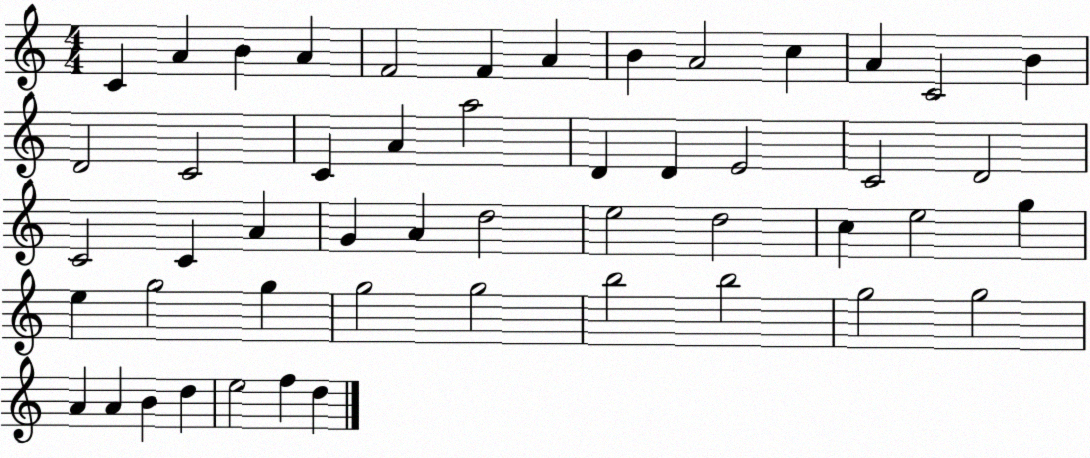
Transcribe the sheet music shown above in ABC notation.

X:1
T:
M:4/4
L:1/8
K:C
C2 A2 B2 A2 | F4 F2 A2 | B2 A4 c2 | A2 C4 B2 |
D4 C4 | C2 A2 a4 | D2 D2 E4 | C4 D4 |
C4 C2 A2 | G2 A2 d4 | e4 d4 | c2 e4 g2 |
e2 g4 g2 | g4 g4 | b4 b4 | g4 g4 |
A2 A2 B2 d2 | e4 f2 d2 |]